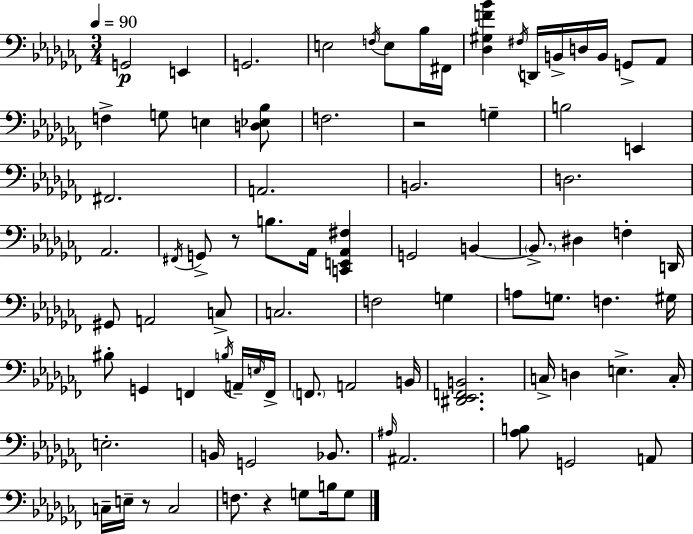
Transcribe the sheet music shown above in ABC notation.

X:1
T:
M:3/4
L:1/8
Q:1/4=90
K:Abm clef=bass
!p!=G,,4 =E,,2 | =G,,6 | =E,4 {/=F,/2} =E, B,/2 ^F,,/2 | [D,^G,=FB]2 {/^F,/2} =D,,/2 !accent!=B,,/2 =D,/2 =B,,/2 !accent!=G,, A,, |
!accent!=F,2 =G, =E,2 [=D,_E,B,] | =F,6 | z4 !tenuto!=G,2 | =B,4 =E,,2 |
^F,,6 | =A,,6 | =B,,6 | =D,6 |
A,,6 | {/^F,,/2} !accent!=G,, z =B,3/2 A,,/2 [=C,,=E,,A,,^F,]2 | =G,,4 =B,,2- | !accent!=B,,3/2 ^D,2 .=F,2 =D,,/2 |
^G,, =A,,4 !accent!=C, | =C,6 | =F,4 =G,2 | =A, =G,3/2 =F,3 ^G,/2 |
.^B, =G,,2 =F,,2 {/=B,/2} !tenuto!=A,,/2 {=E,/2} !accent!=F,,/2 | =F,,3/2 =A,,4 =B,,/2 | [^D,,E,,=F,,=B,,]6 | !accent!=C,/2 =D,2 !accent!=E,3 .=C,/2 |
.=E,6 | =B,,/2 =G,,4 _B,,3/2 | {^A,/2} ^A,,6 | [A,=B,] =G,,4 =A,, |
!tenuto!=C,/2 !tenuto!=E,/2 z =C,4 | =F,3/2 z2 =G, =B,/2 =G, |]